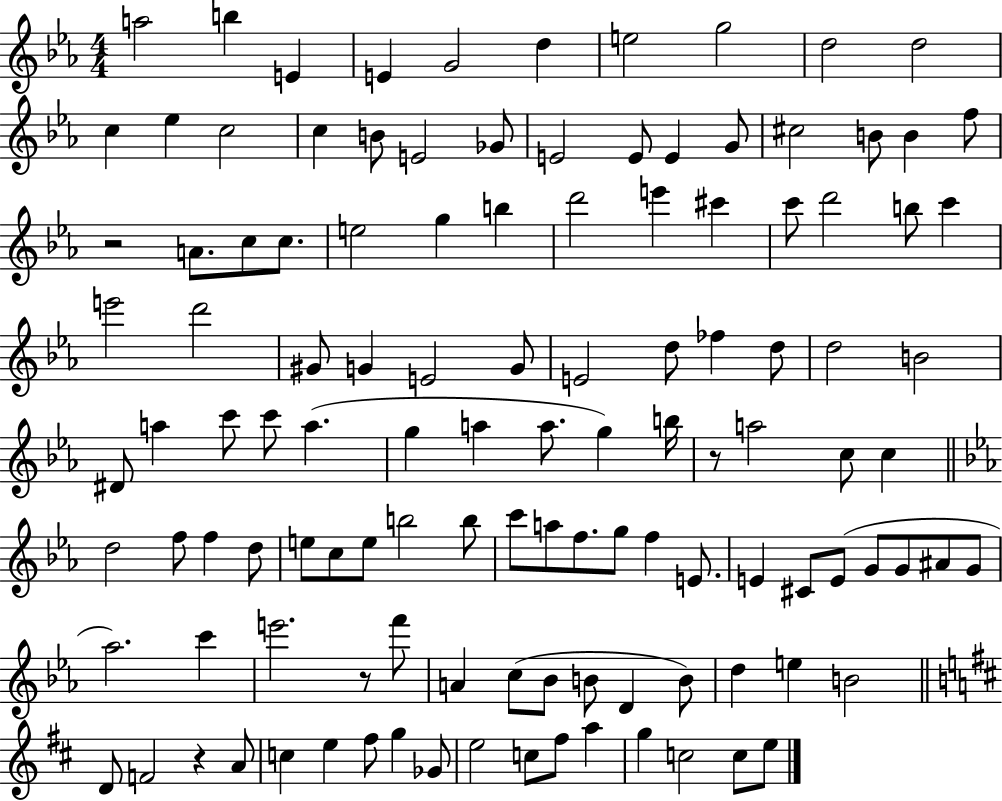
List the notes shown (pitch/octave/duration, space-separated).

A5/h B5/q E4/q E4/q G4/h D5/q E5/h G5/h D5/h D5/h C5/q Eb5/q C5/h C5/q B4/e E4/h Gb4/e E4/h E4/e E4/q G4/e C#5/h B4/e B4/q F5/e R/h A4/e. C5/e C5/e. E5/h G5/q B5/q D6/h E6/q C#6/q C6/e D6/h B5/e C6/q E6/h D6/h G#4/e G4/q E4/h G4/e E4/h D5/e Fb5/q D5/e D5/h B4/h D#4/e A5/q C6/e C6/e A5/q. G5/q A5/q A5/e. G5/q B5/s R/e A5/h C5/e C5/q D5/h F5/e F5/q D5/e E5/e C5/e E5/e B5/h B5/e C6/e A5/e F5/e. G5/e F5/q E4/e. E4/q C#4/e E4/e G4/e G4/e A#4/e G4/e Ab5/h. C6/q E6/h. R/e F6/e A4/q C5/e Bb4/e B4/e D4/q B4/e D5/q E5/q B4/h D4/e F4/h R/q A4/e C5/q E5/q F#5/e G5/q Gb4/e E5/h C5/e F#5/e A5/q G5/q C5/h C5/e E5/e